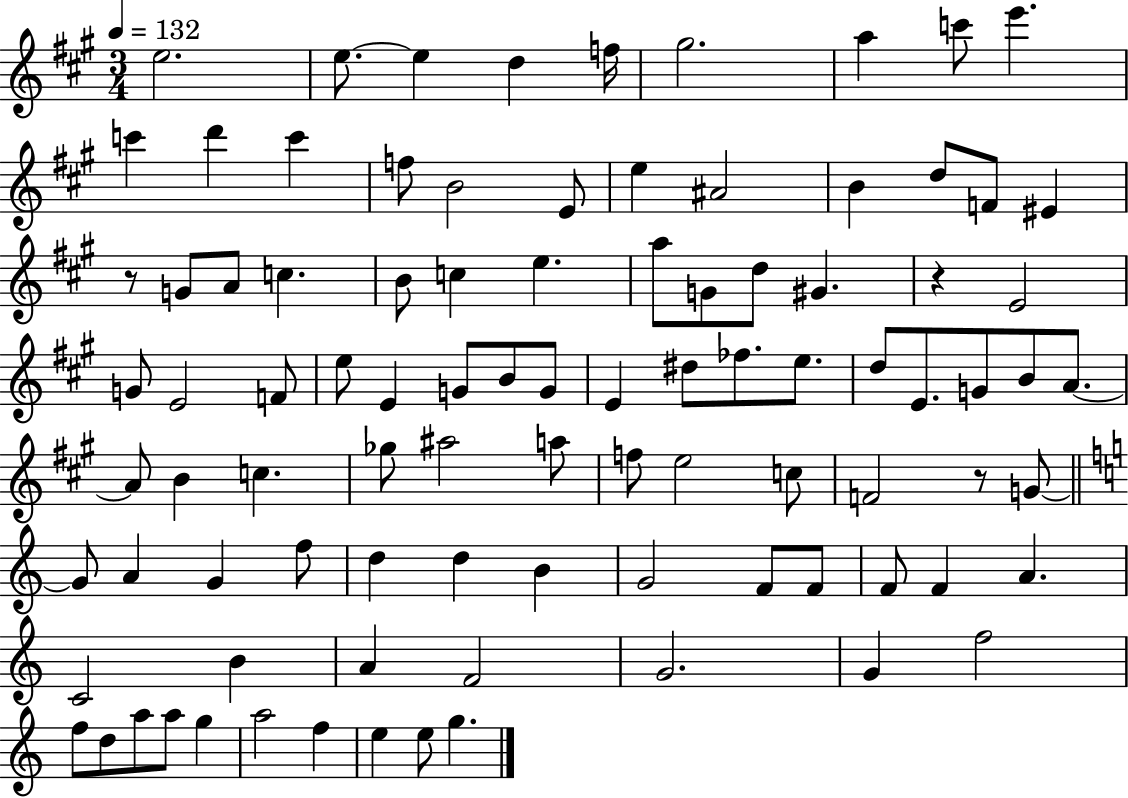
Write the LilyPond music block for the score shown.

{
  \clef treble
  \numericTimeSignature
  \time 3/4
  \key a \major
  \tempo 4 = 132
  e''2. | e''8.~ e''4 d''4 f''16 | gis''2. | a''4 c'''8 e'''4. | \break c'''4 d'''4 c'''4 | f''8 b'2 e'8 | e''4 ais'2 | b'4 d''8 f'8 eis'4 | \break r8 g'8 a'8 c''4. | b'8 c''4 e''4. | a''8 g'8 d''8 gis'4. | r4 e'2 | \break g'8 e'2 f'8 | e''8 e'4 g'8 b'8 g'8 | e'4 dis''8 fes''8. e''8. | d''8 e'8. g'8 b'8 a'8.~ | \break a'8 b'4 c''4. | ges''8 ais''2 a''8 | f''8 e''2 c''8 | f'2 r8 g'8~ | \break \bar "||" \break \key a \minor g'8 a'4 g'4 f''8 | d''4 d''4 b'4 | g'2 f'8 f'8 | f'8 f'4 a'4. | \break c'2 b'4 | a'4 f'2 | g'2. | g'4 f''2 | \break f''8 d''8 a''8 a''8 g''4 | a''2 f''4 | e''4 e''8 g''4. | \bar "|."
}